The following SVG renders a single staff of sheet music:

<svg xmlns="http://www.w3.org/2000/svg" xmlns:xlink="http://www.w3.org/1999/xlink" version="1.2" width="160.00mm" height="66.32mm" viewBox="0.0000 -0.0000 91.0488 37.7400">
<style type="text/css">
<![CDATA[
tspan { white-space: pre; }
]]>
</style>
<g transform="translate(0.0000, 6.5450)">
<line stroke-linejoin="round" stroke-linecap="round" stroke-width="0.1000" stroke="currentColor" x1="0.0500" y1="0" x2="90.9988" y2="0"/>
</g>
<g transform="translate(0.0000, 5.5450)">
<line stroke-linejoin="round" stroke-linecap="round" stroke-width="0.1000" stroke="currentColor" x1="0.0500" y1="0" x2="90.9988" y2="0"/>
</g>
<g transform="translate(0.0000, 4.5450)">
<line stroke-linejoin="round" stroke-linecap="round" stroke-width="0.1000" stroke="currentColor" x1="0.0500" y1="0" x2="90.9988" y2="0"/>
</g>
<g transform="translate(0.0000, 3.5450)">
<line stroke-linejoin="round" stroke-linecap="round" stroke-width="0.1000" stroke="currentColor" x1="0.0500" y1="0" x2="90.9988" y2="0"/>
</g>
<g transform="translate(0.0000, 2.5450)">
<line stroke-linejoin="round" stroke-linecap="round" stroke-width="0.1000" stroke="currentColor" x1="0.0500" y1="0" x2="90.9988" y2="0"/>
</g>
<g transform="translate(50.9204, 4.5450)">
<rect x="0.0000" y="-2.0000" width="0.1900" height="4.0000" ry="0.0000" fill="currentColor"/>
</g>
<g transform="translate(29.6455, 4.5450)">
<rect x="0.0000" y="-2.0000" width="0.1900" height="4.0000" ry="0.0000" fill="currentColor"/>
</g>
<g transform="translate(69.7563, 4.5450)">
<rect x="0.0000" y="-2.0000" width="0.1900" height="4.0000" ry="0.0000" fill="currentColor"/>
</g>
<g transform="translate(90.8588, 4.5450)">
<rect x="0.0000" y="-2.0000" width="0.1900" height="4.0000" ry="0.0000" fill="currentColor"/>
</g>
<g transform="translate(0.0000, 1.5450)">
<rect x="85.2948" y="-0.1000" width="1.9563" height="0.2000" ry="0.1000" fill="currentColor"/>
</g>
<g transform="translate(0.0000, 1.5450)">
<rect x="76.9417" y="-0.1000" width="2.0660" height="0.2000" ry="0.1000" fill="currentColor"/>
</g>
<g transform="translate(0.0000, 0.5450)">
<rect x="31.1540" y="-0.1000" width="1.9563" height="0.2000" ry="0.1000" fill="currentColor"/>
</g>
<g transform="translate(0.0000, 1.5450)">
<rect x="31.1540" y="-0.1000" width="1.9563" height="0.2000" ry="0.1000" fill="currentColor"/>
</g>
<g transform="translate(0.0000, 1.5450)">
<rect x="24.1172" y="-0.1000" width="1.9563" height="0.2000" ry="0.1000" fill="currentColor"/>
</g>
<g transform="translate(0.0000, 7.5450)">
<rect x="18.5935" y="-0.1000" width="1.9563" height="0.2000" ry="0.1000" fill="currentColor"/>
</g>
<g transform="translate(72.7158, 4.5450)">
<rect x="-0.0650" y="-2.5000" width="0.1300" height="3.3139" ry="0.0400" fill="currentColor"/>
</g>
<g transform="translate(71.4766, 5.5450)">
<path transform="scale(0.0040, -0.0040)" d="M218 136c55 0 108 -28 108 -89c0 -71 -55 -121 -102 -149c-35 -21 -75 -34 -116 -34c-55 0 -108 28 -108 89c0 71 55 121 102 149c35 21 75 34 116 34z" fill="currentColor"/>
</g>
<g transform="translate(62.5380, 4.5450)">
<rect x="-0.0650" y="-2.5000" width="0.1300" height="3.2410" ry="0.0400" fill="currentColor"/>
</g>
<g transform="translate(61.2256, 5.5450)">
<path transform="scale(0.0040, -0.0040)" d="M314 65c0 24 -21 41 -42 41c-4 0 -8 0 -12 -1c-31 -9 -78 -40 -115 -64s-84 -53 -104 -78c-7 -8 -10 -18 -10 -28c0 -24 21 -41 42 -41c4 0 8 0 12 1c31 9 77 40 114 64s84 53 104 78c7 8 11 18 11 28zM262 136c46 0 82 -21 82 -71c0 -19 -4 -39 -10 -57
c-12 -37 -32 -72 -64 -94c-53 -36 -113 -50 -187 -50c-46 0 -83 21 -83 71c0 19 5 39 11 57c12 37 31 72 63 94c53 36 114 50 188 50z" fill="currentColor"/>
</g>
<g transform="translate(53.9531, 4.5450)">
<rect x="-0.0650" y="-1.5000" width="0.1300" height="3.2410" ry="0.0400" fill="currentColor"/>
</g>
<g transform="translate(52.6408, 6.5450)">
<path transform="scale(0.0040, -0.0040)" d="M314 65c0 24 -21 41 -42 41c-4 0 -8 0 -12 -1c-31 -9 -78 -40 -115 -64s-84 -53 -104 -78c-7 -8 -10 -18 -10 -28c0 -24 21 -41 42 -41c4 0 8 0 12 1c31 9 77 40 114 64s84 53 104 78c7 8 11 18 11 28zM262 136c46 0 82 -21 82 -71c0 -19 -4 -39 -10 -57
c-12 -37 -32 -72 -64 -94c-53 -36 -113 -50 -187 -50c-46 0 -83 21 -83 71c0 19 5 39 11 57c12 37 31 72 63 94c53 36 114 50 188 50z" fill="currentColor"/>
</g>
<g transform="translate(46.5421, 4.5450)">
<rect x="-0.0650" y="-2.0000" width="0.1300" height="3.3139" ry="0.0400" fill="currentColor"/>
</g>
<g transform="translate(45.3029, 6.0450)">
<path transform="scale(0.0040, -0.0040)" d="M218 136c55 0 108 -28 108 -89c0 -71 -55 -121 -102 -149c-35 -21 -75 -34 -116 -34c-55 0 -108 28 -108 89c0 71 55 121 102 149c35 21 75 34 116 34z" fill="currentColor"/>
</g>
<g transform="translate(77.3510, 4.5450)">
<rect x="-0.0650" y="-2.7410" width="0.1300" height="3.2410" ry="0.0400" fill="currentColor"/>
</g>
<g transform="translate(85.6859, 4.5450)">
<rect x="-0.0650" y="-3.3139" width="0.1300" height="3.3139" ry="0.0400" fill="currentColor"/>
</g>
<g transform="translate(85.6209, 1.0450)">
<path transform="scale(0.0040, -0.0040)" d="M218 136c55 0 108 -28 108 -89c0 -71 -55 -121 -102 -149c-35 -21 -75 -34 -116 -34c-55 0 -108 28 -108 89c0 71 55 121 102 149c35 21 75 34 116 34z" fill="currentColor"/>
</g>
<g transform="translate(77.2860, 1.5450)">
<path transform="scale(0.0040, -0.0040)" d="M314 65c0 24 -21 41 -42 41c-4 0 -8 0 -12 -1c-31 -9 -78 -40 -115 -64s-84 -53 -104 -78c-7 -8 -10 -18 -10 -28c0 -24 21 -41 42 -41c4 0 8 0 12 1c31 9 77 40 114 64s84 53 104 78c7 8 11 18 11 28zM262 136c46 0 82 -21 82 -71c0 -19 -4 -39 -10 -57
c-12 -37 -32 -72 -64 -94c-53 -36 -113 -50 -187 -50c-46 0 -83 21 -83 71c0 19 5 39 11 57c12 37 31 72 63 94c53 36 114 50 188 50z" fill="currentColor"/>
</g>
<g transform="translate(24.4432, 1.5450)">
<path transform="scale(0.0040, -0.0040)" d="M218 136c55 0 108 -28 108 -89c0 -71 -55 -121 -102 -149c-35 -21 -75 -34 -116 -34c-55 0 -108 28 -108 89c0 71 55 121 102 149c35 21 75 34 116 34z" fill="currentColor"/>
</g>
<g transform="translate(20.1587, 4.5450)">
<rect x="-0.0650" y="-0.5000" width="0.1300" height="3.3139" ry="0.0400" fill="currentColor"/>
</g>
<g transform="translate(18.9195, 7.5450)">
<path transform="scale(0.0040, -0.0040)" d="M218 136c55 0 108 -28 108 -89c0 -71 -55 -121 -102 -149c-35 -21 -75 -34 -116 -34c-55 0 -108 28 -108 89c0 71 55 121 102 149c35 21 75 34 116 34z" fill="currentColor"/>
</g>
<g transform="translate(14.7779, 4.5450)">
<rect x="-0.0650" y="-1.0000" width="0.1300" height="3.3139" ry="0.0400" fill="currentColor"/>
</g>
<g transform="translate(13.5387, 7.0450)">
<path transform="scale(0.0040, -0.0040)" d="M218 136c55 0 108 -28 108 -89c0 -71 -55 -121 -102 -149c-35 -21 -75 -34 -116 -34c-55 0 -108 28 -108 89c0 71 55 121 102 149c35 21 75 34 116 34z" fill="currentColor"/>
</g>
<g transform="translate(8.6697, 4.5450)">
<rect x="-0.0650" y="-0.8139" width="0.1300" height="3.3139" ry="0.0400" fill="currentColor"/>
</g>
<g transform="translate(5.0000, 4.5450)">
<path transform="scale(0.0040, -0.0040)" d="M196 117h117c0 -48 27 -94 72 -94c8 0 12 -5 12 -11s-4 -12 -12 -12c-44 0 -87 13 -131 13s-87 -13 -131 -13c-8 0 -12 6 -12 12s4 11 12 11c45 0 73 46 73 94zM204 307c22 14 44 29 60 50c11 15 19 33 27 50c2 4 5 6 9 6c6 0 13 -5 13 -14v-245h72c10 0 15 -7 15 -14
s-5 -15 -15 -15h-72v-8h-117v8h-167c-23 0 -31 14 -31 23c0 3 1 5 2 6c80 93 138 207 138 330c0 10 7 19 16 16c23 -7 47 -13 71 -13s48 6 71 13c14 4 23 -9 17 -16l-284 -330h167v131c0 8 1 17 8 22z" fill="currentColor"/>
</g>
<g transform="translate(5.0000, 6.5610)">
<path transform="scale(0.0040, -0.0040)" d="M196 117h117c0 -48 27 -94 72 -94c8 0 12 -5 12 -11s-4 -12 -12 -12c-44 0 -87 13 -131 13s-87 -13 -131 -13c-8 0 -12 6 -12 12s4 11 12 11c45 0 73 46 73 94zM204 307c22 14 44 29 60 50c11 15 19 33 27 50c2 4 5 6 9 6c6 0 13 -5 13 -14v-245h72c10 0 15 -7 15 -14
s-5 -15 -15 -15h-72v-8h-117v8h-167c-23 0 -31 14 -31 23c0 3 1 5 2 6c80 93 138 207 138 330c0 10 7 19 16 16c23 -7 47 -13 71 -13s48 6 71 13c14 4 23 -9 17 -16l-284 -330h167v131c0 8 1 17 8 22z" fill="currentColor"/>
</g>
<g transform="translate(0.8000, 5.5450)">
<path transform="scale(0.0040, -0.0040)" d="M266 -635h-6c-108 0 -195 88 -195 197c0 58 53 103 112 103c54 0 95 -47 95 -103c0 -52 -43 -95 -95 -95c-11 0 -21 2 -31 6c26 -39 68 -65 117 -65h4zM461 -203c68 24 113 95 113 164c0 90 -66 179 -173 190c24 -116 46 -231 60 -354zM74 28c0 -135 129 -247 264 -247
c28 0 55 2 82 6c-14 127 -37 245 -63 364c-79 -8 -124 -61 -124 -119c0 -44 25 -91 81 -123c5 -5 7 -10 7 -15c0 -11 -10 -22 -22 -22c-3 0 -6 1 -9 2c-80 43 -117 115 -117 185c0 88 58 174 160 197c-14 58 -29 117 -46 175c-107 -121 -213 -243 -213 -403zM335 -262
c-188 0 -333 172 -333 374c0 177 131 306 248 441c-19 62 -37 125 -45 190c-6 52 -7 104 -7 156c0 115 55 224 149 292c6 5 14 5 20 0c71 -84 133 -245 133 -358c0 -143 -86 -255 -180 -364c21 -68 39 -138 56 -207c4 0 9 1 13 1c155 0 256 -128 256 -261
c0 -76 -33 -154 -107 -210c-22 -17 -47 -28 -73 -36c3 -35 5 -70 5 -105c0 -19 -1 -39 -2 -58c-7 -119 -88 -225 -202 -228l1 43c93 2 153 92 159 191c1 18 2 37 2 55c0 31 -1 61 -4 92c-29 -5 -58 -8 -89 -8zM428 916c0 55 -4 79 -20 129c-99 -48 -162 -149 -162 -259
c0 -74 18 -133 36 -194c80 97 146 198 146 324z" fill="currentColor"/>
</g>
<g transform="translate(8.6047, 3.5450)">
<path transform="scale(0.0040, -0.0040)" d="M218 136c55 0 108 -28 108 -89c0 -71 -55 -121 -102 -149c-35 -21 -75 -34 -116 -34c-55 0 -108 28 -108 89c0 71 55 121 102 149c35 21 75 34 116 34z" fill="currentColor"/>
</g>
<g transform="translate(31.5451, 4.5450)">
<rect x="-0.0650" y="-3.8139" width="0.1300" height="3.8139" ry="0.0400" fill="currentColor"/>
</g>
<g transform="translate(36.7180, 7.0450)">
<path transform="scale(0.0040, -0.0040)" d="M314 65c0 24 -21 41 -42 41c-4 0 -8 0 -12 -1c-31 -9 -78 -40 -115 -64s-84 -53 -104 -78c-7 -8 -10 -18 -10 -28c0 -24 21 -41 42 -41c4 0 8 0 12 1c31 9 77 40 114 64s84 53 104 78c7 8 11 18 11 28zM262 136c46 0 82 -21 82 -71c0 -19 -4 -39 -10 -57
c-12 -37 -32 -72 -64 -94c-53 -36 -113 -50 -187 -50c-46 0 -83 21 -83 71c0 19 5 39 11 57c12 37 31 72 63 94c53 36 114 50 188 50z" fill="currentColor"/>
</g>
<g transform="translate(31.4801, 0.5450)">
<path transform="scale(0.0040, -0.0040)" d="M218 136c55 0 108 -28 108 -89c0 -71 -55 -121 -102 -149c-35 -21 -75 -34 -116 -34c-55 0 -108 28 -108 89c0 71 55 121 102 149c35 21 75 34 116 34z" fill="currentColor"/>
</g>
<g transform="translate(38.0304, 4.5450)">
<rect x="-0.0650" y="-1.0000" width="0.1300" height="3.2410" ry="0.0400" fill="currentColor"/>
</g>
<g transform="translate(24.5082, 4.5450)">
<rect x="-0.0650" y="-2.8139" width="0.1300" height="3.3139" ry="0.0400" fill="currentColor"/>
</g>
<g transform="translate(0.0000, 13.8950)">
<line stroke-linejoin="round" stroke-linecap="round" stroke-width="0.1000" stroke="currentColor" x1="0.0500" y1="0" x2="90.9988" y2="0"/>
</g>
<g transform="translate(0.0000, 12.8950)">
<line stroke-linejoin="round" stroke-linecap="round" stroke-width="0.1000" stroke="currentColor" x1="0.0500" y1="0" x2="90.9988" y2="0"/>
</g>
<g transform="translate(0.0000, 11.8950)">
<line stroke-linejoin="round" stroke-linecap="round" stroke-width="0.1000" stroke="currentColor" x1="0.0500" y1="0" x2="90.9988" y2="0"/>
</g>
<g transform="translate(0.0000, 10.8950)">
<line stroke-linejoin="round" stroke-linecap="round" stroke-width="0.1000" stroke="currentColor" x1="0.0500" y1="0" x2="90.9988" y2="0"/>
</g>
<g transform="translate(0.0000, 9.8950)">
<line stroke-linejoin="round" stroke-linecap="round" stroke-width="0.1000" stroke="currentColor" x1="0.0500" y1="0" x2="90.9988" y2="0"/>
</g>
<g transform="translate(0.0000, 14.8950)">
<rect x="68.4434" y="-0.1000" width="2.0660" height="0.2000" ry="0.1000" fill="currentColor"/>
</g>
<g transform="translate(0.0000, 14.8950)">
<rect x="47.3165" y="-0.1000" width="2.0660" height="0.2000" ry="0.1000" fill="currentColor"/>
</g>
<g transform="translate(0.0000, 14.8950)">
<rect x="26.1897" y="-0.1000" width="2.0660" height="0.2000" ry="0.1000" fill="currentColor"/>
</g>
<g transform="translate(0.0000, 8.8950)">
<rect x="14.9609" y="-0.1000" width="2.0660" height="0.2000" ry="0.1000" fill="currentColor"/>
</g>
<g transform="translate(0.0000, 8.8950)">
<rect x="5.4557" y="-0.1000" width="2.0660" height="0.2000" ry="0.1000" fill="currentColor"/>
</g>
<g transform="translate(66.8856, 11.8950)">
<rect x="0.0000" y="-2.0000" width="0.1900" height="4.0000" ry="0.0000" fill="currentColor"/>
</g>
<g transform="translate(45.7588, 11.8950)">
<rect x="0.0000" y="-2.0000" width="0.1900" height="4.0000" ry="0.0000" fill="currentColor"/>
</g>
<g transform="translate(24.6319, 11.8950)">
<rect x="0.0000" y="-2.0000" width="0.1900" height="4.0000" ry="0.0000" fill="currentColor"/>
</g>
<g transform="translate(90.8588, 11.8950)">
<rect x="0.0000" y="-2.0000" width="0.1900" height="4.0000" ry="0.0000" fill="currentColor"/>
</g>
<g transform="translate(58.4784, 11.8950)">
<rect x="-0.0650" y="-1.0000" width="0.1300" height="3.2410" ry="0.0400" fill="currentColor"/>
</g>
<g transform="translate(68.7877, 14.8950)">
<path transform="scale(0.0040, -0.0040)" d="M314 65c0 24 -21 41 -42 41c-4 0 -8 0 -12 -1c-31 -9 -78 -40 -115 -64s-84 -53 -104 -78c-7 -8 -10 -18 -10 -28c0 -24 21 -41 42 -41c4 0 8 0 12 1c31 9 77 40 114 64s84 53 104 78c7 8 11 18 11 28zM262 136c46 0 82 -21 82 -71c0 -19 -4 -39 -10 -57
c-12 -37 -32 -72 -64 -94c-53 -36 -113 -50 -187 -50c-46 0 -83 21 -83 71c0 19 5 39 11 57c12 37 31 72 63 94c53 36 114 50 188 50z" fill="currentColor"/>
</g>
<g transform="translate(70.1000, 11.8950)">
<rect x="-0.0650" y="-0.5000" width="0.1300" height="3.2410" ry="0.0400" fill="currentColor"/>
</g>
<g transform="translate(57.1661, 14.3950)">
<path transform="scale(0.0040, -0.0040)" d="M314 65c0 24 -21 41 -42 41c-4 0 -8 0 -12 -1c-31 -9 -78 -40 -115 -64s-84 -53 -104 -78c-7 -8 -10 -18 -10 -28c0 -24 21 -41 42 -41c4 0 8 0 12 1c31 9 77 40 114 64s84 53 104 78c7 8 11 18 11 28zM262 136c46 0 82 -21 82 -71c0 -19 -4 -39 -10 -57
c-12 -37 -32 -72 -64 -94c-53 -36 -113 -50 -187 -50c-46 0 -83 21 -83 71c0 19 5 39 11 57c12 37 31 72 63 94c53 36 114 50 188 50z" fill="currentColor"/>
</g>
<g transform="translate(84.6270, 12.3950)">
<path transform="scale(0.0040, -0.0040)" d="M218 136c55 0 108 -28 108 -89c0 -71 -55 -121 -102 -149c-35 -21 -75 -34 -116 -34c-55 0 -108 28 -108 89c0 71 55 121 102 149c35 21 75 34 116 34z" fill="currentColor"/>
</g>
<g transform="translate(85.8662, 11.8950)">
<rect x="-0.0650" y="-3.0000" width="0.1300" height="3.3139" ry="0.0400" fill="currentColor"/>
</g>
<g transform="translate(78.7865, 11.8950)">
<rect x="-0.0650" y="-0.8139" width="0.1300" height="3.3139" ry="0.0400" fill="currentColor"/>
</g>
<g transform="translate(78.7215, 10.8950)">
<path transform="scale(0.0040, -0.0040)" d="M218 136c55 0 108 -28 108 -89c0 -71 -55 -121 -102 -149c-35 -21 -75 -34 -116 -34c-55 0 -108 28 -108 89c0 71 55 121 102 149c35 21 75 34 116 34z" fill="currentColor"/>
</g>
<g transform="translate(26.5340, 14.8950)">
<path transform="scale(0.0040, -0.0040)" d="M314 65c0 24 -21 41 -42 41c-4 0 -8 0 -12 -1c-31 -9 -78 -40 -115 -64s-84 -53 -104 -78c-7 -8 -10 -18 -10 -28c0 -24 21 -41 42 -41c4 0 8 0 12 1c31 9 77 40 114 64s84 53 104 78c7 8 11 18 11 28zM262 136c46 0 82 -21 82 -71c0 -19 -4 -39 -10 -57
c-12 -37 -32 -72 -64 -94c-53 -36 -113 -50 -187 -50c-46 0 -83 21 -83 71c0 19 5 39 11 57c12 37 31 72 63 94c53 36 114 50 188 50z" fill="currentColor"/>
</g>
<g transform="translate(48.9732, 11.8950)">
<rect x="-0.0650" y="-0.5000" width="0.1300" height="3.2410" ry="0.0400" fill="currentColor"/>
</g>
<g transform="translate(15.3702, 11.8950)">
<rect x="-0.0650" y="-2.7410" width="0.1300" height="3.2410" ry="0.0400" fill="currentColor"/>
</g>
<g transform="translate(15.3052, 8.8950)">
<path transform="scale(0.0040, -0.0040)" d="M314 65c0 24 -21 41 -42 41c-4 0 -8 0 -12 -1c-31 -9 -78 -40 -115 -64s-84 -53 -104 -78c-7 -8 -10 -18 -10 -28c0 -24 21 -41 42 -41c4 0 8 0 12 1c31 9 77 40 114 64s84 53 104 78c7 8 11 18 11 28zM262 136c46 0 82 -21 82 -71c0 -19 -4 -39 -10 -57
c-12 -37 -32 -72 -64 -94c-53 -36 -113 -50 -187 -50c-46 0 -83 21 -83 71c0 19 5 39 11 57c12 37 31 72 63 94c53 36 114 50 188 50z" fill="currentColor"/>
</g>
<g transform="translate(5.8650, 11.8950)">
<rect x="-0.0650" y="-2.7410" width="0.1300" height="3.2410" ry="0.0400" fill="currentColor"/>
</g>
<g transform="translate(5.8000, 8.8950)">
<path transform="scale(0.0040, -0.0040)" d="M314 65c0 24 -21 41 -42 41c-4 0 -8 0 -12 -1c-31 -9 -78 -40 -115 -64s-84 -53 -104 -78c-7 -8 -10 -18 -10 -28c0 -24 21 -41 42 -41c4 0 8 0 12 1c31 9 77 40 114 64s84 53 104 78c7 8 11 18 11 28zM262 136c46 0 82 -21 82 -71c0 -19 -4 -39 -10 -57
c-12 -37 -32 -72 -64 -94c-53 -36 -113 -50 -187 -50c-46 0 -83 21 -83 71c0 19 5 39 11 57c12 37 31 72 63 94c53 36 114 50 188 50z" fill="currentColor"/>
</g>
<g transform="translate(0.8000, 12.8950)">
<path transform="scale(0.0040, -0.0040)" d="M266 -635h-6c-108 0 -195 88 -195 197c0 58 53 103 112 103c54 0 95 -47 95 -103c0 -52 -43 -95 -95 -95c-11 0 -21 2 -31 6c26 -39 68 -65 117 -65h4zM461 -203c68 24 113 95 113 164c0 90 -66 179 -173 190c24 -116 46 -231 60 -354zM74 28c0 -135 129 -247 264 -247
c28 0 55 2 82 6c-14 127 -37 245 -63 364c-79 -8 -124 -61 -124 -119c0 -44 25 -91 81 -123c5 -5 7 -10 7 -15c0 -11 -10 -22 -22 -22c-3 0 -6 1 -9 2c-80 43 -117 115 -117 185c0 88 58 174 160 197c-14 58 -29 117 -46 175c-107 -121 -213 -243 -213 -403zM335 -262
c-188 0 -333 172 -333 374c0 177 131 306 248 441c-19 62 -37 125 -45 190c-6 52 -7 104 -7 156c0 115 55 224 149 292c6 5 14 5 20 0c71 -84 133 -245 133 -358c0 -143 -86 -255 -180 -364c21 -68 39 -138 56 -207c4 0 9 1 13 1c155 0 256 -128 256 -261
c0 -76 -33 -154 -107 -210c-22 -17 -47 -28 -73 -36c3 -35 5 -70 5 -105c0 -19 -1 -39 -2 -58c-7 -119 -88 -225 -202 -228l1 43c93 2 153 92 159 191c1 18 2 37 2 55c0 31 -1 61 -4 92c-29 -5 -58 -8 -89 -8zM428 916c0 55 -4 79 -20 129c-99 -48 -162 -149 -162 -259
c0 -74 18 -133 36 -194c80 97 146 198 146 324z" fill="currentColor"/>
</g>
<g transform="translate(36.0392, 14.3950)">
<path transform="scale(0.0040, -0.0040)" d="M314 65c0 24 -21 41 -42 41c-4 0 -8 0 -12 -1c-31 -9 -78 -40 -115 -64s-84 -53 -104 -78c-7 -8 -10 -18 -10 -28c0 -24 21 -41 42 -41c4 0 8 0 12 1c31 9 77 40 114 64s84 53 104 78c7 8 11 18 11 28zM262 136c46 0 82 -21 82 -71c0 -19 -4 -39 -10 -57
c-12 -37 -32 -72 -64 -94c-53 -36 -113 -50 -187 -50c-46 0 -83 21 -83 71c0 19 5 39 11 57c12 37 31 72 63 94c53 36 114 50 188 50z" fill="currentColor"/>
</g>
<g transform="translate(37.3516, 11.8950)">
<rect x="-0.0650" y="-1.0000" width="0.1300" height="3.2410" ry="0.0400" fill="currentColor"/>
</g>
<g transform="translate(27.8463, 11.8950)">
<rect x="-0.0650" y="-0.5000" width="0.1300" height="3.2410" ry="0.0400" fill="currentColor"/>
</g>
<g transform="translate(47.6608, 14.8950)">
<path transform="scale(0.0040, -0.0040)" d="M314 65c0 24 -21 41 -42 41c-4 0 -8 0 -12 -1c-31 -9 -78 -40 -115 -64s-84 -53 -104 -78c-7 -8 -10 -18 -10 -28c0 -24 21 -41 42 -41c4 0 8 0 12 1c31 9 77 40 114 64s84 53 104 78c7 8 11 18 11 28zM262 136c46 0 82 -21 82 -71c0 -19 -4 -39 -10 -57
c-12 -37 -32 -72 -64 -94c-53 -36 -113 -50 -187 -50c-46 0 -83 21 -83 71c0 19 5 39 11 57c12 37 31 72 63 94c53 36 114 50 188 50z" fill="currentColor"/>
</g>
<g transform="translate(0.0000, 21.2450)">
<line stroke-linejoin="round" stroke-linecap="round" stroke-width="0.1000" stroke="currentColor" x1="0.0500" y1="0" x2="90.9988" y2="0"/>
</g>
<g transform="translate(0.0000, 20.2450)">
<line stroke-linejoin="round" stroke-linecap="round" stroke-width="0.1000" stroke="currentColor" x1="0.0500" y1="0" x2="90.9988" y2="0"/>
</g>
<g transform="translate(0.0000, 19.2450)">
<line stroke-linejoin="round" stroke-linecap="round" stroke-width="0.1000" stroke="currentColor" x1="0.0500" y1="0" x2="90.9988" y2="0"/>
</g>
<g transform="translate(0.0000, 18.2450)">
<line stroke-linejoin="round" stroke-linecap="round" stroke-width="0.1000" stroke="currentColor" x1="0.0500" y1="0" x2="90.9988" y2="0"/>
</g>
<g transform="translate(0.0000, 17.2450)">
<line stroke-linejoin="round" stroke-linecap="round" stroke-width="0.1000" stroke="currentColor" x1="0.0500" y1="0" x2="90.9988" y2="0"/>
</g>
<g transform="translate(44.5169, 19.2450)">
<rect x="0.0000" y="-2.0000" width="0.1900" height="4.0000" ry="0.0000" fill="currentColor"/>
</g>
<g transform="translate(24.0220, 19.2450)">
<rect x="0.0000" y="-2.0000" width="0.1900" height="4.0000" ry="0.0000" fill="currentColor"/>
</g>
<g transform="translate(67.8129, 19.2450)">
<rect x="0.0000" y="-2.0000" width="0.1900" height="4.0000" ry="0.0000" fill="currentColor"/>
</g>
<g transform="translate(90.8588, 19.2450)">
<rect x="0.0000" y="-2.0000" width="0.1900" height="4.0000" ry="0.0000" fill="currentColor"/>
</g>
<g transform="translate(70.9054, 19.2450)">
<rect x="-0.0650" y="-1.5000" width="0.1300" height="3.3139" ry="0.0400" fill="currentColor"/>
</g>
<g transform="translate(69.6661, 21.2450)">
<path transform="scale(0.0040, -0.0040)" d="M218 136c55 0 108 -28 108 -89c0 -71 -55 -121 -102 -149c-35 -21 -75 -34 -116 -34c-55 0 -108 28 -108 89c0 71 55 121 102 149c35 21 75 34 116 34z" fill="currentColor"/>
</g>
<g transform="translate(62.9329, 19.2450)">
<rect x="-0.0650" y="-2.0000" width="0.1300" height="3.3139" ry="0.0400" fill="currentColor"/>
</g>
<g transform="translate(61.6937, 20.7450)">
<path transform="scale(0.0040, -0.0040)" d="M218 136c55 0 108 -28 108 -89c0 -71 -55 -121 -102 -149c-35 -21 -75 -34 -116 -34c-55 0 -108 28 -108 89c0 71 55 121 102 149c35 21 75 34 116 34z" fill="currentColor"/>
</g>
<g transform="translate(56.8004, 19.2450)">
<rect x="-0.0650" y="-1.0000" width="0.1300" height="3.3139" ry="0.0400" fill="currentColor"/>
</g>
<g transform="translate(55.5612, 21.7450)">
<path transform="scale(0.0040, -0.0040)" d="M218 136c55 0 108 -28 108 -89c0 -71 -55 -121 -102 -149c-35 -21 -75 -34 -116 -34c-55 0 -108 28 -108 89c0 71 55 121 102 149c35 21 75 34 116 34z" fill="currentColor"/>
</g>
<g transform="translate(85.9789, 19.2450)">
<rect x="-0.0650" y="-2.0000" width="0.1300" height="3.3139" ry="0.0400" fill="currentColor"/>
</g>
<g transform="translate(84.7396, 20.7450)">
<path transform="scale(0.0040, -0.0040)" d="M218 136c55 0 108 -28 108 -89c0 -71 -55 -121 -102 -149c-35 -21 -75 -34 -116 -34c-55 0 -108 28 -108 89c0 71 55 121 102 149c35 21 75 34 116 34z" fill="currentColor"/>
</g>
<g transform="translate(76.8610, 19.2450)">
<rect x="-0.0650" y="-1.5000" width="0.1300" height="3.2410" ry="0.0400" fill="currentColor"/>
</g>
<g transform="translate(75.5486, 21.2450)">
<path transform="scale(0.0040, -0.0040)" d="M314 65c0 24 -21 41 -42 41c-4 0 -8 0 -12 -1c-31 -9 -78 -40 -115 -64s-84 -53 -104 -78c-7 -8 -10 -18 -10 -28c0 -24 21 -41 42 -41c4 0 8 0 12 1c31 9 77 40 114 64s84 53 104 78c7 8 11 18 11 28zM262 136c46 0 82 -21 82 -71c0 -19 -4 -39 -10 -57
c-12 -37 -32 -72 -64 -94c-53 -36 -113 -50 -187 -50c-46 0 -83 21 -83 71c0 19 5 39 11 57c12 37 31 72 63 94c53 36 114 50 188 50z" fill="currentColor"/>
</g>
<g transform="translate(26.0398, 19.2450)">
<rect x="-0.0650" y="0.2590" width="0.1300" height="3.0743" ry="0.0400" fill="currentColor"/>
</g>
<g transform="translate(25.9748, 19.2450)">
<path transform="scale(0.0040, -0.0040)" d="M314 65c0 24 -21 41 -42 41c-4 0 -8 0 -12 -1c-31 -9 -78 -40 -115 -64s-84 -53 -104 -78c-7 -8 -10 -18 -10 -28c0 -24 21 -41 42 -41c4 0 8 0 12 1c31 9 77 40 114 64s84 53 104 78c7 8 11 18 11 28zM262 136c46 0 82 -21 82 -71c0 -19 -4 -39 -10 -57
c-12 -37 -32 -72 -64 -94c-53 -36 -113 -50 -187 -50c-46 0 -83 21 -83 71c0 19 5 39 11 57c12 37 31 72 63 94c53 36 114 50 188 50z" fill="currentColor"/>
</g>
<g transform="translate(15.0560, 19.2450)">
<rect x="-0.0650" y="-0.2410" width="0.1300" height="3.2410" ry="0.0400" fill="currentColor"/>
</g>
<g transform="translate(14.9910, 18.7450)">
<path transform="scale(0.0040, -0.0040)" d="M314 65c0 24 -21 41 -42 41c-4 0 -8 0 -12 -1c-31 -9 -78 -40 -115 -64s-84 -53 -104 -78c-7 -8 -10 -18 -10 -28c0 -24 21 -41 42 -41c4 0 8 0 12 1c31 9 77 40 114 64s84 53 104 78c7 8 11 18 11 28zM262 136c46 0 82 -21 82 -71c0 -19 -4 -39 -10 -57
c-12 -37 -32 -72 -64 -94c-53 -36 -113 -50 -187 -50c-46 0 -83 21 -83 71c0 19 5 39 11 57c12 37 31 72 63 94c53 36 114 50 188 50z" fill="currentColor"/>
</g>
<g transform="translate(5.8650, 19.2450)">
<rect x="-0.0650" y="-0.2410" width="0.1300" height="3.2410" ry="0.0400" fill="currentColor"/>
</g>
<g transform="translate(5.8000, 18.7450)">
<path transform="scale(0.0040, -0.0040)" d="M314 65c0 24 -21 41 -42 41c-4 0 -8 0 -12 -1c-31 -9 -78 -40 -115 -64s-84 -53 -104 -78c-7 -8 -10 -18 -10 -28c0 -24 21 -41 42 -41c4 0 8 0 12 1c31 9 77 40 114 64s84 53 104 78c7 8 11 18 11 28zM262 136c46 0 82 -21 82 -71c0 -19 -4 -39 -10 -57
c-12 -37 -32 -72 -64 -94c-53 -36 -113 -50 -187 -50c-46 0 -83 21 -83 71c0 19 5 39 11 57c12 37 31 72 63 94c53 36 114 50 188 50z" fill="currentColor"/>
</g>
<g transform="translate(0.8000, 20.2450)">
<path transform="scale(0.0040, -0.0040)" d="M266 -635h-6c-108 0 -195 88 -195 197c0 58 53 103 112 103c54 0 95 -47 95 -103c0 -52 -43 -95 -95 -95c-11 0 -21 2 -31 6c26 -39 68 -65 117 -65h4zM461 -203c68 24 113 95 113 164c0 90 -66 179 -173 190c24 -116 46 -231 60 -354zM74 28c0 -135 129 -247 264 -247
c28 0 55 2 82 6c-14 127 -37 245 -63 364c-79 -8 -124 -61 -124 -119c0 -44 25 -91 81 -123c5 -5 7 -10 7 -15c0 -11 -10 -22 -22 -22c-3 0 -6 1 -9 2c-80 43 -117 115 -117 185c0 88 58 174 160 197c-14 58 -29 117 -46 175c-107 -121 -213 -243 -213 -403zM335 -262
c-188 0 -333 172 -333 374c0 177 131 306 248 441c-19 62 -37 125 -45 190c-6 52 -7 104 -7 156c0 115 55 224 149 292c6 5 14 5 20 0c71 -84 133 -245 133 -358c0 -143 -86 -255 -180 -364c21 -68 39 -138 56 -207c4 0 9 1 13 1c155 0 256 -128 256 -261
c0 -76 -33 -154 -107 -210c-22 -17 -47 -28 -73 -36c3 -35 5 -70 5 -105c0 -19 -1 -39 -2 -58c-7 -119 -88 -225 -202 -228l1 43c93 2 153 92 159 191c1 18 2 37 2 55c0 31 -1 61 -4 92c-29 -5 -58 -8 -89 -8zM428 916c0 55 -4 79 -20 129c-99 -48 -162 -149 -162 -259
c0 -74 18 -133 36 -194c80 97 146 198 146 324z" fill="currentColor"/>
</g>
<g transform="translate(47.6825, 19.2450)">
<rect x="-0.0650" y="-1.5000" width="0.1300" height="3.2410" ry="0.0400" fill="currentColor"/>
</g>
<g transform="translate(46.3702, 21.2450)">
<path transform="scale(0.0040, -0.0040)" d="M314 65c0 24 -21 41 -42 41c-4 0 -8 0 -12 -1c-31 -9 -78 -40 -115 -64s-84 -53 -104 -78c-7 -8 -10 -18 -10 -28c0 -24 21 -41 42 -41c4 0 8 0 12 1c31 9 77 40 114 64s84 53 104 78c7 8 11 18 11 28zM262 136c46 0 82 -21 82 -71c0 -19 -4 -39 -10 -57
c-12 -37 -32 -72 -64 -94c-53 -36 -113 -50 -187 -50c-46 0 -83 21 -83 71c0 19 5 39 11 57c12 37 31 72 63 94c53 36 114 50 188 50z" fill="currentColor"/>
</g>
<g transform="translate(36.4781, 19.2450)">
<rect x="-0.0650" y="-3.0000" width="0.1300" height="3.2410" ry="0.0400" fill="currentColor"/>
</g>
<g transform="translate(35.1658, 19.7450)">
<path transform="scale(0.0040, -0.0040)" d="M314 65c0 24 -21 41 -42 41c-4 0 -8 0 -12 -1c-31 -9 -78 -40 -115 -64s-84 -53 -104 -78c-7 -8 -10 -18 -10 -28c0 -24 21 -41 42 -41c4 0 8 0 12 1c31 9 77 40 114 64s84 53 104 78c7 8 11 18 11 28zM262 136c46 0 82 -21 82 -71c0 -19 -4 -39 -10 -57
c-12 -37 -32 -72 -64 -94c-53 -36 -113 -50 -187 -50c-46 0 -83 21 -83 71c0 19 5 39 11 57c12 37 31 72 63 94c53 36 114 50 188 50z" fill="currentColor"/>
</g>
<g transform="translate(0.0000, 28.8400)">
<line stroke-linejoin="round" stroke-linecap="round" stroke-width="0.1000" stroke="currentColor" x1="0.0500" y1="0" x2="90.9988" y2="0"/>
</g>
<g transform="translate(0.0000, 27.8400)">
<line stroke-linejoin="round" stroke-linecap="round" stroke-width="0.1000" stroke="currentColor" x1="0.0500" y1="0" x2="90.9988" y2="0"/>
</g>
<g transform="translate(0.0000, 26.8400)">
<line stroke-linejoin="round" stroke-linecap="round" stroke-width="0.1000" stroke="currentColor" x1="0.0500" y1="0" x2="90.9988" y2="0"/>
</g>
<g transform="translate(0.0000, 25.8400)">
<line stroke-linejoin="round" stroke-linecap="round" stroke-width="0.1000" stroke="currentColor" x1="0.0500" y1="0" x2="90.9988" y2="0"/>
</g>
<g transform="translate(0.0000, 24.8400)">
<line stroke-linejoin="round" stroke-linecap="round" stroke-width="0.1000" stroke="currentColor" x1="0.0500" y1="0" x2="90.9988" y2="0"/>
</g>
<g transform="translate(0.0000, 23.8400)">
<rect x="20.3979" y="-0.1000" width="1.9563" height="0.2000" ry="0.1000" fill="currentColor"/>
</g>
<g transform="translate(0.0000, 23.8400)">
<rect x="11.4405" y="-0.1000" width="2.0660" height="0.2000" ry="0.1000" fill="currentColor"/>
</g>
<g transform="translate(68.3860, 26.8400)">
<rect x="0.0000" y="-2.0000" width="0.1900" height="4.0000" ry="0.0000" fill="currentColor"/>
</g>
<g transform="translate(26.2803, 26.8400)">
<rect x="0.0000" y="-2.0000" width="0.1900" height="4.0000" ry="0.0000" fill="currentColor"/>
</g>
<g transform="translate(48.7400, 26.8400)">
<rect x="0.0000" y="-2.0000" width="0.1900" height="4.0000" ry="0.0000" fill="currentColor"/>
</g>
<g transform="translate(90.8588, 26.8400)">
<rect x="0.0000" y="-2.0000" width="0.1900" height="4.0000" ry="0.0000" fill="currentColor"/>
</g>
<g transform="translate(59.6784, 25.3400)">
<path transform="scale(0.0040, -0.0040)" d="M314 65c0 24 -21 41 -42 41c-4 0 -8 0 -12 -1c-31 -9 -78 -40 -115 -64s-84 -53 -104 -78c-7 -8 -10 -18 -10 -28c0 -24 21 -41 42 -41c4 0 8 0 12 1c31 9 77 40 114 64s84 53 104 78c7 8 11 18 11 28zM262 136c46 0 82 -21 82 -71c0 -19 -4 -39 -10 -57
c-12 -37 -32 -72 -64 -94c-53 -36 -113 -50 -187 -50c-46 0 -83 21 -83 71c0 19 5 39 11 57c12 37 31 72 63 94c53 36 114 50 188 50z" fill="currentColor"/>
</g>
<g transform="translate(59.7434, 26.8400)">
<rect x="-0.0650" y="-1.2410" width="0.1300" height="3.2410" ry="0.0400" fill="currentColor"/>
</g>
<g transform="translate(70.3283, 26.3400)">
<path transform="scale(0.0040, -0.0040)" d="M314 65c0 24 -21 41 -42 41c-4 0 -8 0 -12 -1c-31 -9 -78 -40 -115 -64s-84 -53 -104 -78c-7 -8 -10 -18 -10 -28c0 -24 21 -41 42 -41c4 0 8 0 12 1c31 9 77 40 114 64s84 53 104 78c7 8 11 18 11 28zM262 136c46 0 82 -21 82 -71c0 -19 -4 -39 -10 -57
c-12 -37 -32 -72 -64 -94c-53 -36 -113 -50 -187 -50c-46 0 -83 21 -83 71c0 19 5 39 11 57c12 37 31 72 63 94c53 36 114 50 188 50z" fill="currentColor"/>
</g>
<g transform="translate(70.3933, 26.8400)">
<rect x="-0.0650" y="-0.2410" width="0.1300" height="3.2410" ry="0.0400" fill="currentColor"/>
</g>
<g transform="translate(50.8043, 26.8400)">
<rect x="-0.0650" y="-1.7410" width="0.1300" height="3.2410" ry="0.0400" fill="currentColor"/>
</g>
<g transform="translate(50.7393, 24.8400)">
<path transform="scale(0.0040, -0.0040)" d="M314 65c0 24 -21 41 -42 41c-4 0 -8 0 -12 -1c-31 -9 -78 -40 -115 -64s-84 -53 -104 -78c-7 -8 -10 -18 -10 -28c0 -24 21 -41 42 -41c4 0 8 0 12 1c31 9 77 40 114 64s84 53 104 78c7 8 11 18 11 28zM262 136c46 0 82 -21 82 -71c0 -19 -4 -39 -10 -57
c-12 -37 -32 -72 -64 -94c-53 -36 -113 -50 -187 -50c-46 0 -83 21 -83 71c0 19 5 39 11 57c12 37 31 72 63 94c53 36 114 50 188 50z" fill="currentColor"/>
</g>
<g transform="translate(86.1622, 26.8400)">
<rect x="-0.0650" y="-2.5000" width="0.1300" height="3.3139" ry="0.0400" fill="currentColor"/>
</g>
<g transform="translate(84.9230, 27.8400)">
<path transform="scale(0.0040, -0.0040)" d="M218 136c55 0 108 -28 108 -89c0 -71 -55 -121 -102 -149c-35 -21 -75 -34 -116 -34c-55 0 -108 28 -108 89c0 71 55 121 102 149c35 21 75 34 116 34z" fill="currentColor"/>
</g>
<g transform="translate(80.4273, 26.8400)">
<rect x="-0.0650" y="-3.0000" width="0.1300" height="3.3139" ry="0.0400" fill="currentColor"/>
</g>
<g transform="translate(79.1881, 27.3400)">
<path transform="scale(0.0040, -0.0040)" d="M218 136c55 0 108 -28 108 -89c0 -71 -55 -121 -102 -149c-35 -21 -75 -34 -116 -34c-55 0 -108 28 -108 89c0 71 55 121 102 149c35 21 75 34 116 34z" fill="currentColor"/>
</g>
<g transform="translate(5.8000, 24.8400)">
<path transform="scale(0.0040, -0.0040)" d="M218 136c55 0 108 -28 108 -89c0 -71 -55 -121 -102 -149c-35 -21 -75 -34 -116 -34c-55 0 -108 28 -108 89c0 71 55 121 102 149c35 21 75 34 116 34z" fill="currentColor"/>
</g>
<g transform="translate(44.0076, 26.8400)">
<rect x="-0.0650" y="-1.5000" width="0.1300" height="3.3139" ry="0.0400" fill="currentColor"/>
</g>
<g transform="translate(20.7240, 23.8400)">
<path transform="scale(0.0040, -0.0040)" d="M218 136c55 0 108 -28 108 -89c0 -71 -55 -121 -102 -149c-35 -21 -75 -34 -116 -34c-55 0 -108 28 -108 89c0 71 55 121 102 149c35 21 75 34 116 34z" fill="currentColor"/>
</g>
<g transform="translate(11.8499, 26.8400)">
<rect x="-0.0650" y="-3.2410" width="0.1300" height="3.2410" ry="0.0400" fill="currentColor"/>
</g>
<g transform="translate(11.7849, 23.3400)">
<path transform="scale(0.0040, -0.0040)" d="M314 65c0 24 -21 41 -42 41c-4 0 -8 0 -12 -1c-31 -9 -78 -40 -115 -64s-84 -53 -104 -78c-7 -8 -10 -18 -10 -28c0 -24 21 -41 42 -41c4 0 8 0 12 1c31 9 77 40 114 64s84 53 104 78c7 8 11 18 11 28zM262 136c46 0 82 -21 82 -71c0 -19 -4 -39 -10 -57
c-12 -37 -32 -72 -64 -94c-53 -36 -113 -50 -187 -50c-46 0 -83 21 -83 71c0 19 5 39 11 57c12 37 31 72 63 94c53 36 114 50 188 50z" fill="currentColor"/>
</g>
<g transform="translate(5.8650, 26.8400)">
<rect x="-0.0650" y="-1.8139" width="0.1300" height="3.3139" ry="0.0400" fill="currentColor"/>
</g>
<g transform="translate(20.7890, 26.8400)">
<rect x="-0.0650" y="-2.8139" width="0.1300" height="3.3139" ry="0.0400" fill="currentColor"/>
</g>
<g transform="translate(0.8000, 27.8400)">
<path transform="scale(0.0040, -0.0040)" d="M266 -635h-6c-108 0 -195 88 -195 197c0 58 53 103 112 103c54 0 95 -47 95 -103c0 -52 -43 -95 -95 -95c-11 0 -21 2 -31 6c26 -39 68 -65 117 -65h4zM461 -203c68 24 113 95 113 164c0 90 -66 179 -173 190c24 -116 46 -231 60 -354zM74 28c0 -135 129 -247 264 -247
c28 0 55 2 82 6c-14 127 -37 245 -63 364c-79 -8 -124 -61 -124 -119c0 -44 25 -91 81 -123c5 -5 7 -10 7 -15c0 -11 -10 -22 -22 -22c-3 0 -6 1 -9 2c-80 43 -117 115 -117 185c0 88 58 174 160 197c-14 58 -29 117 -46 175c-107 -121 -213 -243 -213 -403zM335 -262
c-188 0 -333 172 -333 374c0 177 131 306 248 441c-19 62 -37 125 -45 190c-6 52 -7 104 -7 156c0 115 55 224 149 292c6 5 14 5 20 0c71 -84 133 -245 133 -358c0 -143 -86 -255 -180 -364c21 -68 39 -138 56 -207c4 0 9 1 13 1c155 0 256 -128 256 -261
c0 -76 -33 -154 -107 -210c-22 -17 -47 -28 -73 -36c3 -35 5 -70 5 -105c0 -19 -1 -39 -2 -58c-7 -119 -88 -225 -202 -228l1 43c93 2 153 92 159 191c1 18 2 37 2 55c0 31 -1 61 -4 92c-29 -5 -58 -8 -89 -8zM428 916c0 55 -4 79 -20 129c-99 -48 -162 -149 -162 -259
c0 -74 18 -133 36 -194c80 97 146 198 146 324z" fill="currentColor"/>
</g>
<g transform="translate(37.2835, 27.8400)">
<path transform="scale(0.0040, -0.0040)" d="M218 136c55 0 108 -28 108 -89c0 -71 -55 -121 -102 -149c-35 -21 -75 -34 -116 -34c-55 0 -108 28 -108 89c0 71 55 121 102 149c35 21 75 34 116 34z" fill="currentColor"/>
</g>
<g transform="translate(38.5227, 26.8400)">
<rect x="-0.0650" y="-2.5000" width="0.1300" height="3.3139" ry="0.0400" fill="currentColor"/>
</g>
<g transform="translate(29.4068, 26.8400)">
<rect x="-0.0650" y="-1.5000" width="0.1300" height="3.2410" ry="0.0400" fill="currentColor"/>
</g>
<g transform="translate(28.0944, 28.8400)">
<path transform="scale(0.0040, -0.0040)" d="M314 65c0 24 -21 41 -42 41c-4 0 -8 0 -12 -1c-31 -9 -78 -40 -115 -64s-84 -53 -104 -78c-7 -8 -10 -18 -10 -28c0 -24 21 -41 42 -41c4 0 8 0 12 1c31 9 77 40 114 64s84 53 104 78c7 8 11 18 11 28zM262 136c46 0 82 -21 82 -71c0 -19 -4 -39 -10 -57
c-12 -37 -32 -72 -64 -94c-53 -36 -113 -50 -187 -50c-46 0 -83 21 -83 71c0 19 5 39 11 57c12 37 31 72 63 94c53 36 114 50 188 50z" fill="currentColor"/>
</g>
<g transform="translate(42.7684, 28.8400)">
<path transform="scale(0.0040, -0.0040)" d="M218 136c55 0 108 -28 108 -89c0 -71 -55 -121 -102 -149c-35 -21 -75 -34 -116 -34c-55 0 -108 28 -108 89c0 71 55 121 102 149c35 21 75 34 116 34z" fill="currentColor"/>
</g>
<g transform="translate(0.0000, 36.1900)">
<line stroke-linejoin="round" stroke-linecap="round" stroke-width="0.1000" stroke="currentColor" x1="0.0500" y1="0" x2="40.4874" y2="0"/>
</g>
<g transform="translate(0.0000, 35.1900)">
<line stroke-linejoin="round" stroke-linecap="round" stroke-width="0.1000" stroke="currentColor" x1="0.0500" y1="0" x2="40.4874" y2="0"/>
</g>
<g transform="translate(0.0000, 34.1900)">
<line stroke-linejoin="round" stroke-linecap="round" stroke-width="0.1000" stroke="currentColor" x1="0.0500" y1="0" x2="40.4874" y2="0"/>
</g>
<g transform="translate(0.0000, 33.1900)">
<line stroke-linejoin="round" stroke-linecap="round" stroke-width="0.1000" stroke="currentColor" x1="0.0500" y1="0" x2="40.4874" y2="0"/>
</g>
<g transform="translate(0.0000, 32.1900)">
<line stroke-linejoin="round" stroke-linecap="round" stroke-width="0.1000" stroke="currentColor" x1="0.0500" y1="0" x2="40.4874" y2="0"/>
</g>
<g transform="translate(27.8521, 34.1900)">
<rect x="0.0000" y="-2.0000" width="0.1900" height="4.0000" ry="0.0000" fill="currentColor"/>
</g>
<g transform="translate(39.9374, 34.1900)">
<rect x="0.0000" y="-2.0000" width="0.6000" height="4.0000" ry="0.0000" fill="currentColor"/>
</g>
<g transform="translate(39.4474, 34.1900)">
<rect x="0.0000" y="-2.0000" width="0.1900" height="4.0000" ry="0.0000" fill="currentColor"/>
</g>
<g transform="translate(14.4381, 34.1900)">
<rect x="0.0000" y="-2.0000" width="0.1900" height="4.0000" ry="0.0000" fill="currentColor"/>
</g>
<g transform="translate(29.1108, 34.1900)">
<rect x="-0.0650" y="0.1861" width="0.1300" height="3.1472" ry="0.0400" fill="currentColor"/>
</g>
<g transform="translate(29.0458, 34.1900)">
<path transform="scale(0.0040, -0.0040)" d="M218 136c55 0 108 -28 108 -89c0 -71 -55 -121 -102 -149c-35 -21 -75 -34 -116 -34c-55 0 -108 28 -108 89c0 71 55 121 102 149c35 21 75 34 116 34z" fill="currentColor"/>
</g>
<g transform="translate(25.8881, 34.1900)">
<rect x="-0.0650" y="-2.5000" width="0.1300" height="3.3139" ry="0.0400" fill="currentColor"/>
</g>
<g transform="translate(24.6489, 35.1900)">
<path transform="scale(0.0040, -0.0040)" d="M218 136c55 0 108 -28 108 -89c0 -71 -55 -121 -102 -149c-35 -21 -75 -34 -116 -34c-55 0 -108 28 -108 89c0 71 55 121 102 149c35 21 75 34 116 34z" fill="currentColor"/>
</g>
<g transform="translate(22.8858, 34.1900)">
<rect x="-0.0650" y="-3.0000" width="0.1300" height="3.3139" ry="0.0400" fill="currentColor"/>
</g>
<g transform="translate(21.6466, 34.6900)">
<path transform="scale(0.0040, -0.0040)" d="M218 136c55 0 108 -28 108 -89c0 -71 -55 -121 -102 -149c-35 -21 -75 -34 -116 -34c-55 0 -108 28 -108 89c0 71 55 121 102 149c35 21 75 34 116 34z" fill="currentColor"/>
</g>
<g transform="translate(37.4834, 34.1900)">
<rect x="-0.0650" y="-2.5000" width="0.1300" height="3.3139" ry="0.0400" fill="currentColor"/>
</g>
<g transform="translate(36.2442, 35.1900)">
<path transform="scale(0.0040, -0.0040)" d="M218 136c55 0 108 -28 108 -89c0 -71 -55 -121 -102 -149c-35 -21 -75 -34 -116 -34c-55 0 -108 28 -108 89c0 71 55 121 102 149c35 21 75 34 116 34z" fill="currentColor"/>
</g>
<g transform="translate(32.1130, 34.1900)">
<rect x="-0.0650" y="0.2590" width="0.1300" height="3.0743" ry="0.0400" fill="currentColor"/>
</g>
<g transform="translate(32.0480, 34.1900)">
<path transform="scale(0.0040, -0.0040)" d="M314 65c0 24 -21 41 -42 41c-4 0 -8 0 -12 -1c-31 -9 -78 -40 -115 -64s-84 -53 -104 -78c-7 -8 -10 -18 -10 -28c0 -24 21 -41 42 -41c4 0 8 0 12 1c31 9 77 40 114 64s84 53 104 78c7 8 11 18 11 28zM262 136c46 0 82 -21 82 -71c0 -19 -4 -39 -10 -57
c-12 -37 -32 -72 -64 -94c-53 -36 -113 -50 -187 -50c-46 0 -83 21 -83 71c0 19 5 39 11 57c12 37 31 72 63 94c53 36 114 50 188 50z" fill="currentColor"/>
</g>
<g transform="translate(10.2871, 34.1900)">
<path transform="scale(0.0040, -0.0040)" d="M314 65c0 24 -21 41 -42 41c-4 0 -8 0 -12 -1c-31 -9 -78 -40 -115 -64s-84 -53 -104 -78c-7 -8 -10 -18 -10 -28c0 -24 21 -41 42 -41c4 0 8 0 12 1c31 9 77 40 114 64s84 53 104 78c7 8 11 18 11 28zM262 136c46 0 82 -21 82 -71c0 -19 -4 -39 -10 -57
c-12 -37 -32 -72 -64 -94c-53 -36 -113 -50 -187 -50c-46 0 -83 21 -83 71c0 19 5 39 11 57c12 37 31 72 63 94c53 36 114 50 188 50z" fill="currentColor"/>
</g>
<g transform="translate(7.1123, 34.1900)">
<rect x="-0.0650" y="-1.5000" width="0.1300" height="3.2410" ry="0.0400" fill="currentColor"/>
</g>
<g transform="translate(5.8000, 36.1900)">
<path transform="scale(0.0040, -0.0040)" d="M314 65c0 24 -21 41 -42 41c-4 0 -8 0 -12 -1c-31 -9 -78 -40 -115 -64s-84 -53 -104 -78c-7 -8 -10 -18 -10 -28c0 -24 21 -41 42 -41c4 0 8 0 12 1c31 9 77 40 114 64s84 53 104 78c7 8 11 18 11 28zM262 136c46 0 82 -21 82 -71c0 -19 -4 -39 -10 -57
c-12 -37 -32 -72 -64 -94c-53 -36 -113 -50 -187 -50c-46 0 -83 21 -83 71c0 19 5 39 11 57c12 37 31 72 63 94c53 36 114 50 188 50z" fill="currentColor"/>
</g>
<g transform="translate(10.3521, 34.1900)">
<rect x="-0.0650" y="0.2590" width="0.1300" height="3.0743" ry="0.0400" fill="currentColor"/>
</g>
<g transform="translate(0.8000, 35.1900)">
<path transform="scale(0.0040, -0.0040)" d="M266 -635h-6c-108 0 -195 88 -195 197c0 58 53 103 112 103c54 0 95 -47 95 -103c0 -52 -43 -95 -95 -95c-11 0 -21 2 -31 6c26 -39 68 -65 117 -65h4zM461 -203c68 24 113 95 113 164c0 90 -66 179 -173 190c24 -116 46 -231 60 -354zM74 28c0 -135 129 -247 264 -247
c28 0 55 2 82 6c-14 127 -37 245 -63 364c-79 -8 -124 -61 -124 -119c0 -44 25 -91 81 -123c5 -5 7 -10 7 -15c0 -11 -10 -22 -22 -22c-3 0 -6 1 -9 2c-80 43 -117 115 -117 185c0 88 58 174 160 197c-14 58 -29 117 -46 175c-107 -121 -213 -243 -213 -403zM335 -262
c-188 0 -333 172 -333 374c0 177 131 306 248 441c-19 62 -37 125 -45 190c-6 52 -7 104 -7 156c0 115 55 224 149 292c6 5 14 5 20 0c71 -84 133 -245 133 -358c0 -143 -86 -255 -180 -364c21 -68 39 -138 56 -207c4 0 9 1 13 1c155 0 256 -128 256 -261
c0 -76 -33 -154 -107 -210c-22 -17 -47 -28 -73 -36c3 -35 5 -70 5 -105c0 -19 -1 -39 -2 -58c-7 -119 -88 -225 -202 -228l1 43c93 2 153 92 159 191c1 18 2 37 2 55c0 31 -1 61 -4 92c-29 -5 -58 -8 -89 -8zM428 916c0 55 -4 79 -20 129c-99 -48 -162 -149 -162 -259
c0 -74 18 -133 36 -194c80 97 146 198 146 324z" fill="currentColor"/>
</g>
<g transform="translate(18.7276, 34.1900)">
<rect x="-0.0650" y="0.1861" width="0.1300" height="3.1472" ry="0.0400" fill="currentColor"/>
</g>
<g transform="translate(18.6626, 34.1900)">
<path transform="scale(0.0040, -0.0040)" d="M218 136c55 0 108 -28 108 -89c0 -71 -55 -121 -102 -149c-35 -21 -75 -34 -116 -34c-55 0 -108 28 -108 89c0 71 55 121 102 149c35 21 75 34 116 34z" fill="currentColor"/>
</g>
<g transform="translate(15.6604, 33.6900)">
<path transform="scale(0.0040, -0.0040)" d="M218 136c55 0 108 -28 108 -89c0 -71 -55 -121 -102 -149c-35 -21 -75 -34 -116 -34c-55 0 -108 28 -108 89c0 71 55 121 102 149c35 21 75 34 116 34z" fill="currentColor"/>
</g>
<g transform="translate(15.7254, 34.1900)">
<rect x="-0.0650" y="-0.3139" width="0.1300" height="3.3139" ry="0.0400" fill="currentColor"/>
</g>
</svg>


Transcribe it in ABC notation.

X:1
T:
M:4/4
L:1/8
K:C
d2 D2 C2 a2 | c'2 D4 F2 | E4 G4 | G2 a4 b2 |
a4 a4 | C4 D4 | C4 D4 | C4 d2 A2 |
c4 c4 | B4 A4 | E4 D2 F2 | E2 E4 F2 |
f2 b4 a2 | E4 G2 E2 | f4 e4 | c4 A2 G2 |
E4 B4 | c2 B2 A2 G2 | B2 B4 G2 |]